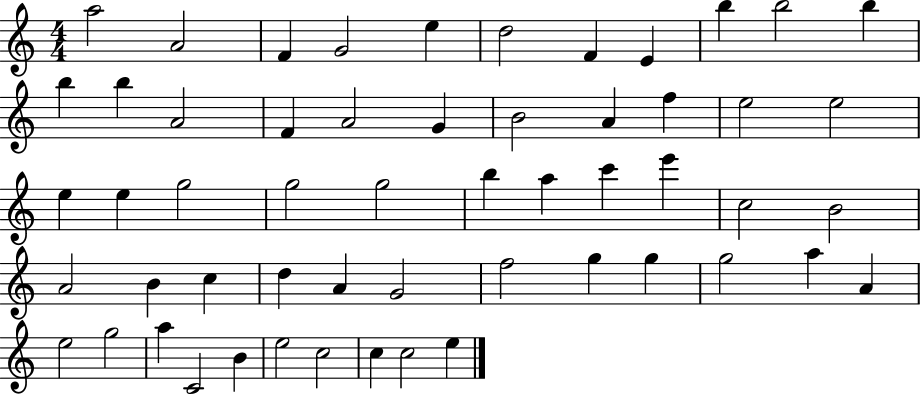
{
  \clef treble
  \numericTimeSignature
  \time 4/4
  \key c \major
  a''2 a'2 | f'4 g'2 e''4 | d''2 f'4 e'4 | b''4 b''2 b''4 | \break b''4 b''4 a'2 | f'4 a'2 g'4 | b'2 a'4 f''4 | e''2 e''2 | \break e''4 e''4 g''2 | g''2 g''2 | b''4 a''4 c'''4 e'''4 | c''2 b'2 | \break a'2 b'4 c''4 | d''4 a'4 g'2 | f''2 g''4 g''4 | g''2 a''4 a'4 | \break e''2 g''2 | a''4 c'2 b'4 | e''2 c''2 | c''4 c''2 e''4 | \break \bar "|."
}